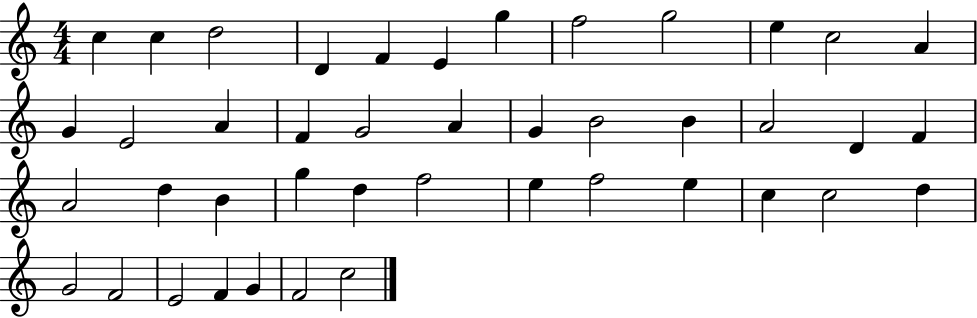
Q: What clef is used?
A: treble